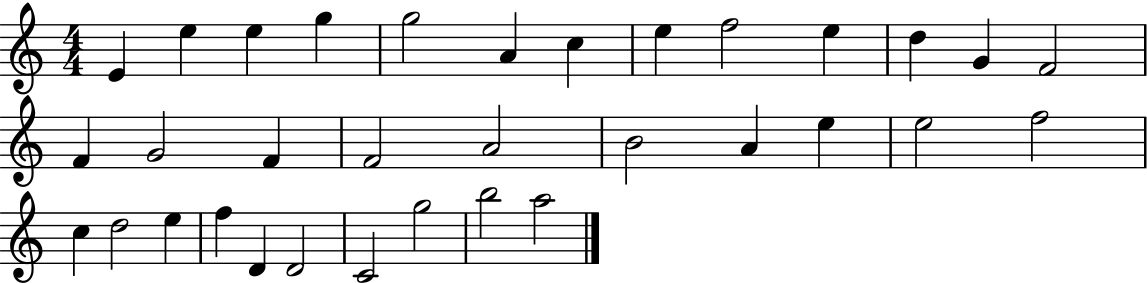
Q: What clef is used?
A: treble